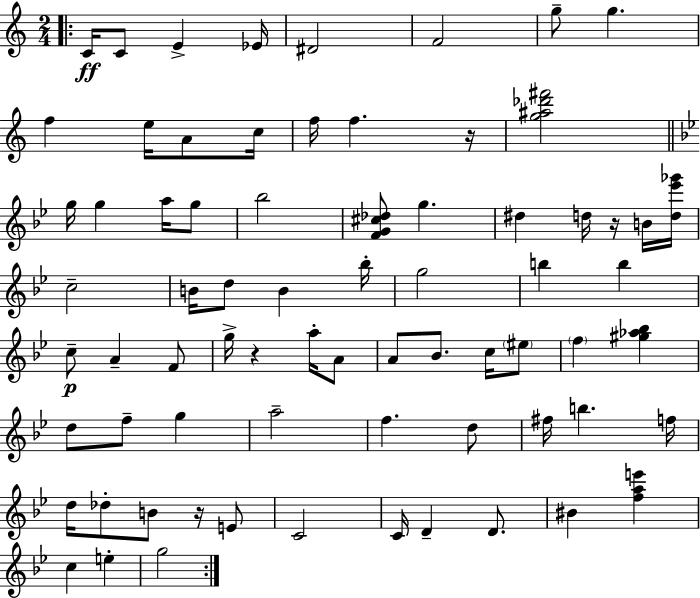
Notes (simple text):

C4/s C4/e E4/q Eb4/s D#4/h F4/h G5/e G5/q. F5/q E5/s A4/e C5/s F5/s F5/q. R/s [G5,A#5,Db6,F#6]/h G5/s G5/q A5/s G5/e Bb5/h [F4,G4,C#5,Db5]/e G5/q. D#5/q D5/s R/s B4/s [D5,Eb6,Gb6]/s C5/h B4/s D5/e B4/q Bb5/s G5/h B5/q B5/q C5/e A4/q F4/e G5/s R/q A5/s A4/e A4/e Bb4/e. C5/s E#5/e F5/q [G#5,Ab5,Bb5]/q D5/e F5/e G5/q A5/h F5/q. D5/e F#5/s B5/q. F5/s D5/s Db5/e B4/e R/s E4/e C4/h C4/s D4/q D4/e. B#4/q [F5,A5,E6]/q C5/q E5/q G5/h